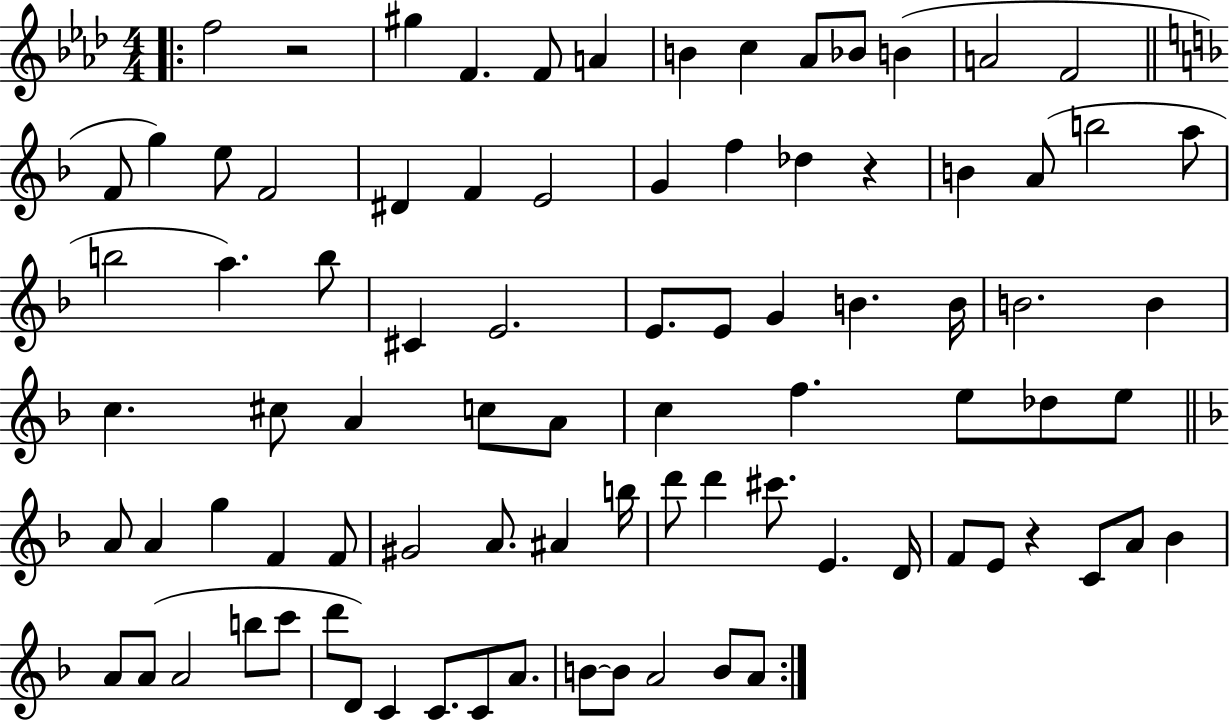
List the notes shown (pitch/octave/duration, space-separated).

F5/h R/h G#5/q F4/q. F4/e A4/q B4/q C5/q Ab4/e Bb4/e B4/q A4/h F4/h F4/e G5/q E5/e F4/h D#4/q F4/q E4/h G4/q F5/q Db5/q R/q B4/q A4/e B5/h A5/e B5/h A5/q. B5/e C#4/q E4/h. E4/e. E4/e G4/q B4/q. B4/s B4/h. B4/q C5/q. C#5/e A4/q C5/e A4/e C5/q F5/q. E5/e Db5/e E5/e A4/e A4/q G5/q F4/q F4/e G#4/h A4/e. A#4/q B5/s D6/e D6/q C#6/e. E4/q. D4/s F4/e E4/e R/q C4/e A4/e Bb4/q A4/e A4/e A4/h B5/e C6/e D6/e D4/e C4/q C4/e. C4/e A4/e. B4/e B4/e A4/h B4/e A4/e